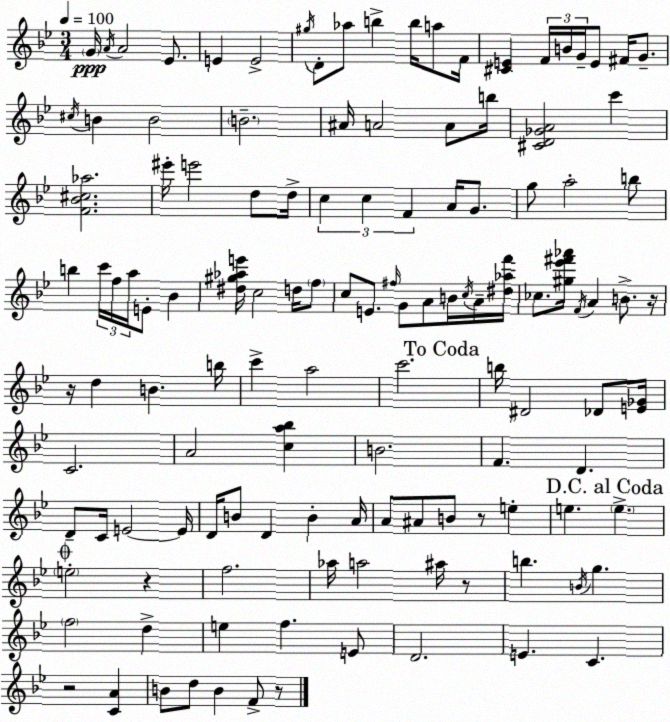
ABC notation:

X:1
T:
M:3/4
L:1/8
Q:1/4=100
K:Gm
!ppp!G/2 {/A/2} A4 E3/2 | =E2 !accent!=E4 | {/^g/2} .D _a !accent!=b2 =b/2 =a F/2 | [^C=E]2 (3F/2 =B/2 !tenuto!G/2 =E ^F/2 !tenuto!G3/2 |
{/^c/2} =B2 =B4 | !tenuto!=B6 | ^A/2 =A4 =A =b/2 | [^CD_GA]4 =c'2 |
[FB^c_a]6 | .^e'/2 =e'4 d !accent!d/2 | (3c2 c2 F2 A/2 G3/2 | g .a4 =b |
=b2 (3c'/2 f/2 a/2 .=E _B2 | [^d^g_a=e']/2 c4 =d/2 f | c =E3/2 {^f/2} G A =B/2 {/c/2} !tenuto!A/2 [^d_a=f']/2 | _c3/2 [^ge'^f'_a']/2 {/=F/2} =A2 !accent!=B3/2 z/2 |
z/2 d2 =B3 =b/2 | !accent!c'2 a4 | c'6 "^To Coda"| =b/2 ^D4 _D [=E_G]/2 |
C6 | A4 [cab]2 | =B6 | F3 D3 |
!tenuto!D C/2 =E4- =E/2 | D/2 =B D2 .=B2 A/2 | A ^A =B z .=e2 | =e3 !accent!=e3 "^D.C. al Coda"|
!coda!.=e4 z2 | f6 | _a/2 =a4 ^a/2 z | =b3 {/=B/2} g3 |
f4 !accent!d2 | =e2 f3 =E | D6 | =E3 C3 |
z4 [CA]2 | =B d =B2 !accent!F z |]